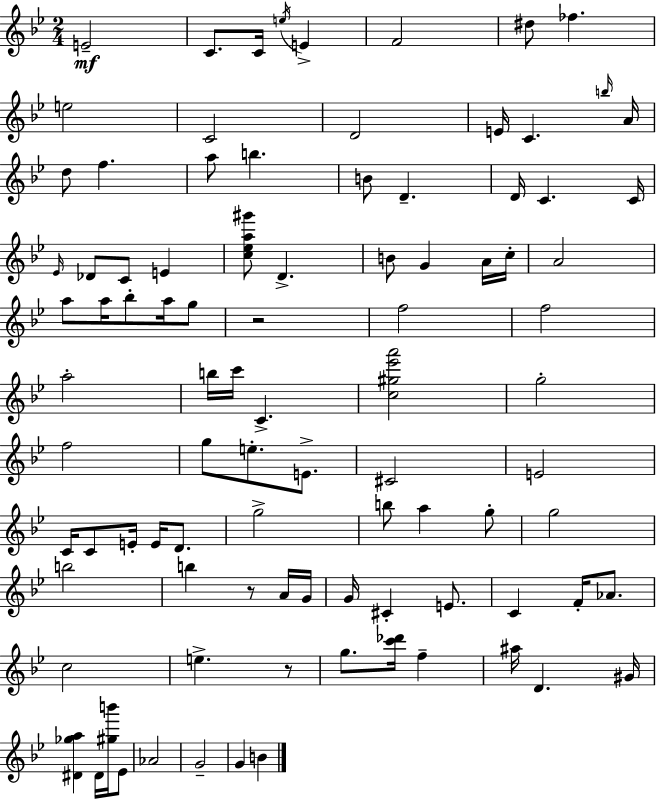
X:1
T:
M:2/4
L:1/8
K:Gm
!mf!!tenuto!=E4 | C3/2 C/2 {/=e/2} !accent!=E2 | F4 | ^d _f3 |
=e4 | C4 | D4 | =E/2 C3 {=b/2} A/2 |
d f3 | a =b3 | =B !tenuto!D3 | D/2 C3 C/2 |
{E/2} _D C =E2 | [cea^g'] !accent!D3 | =B G2 A/2 .c/2 | A4 |
a a/2 .b a/2 g | z4 | f4 | f4 |
.a4 | =b/2 c'/2 !accent!C3 | [c^ge'a']4 | .g4 |
f4 | g .=e3/2 !accent!=E3/2 | ^C4 | =E4 |
C/2 C .=E/2 =E/2 D3/2 | !accent!g4 | =b a2 .g | g4 |
=b4 | =b2 z A/2 G/2 | G/2 .^C2 =E3/2 | C2 .F/2 _A3/2 |
c4 | !accent!=e3 z | g3/2 [c'_d']/2 !tenuto!f2 | ^a/2 D3 ^G/2 |
[^D_ga]2 ^D/2 [^g=b']/2 E | _A4 | !tenuto!G4 | G2 =B2 |]